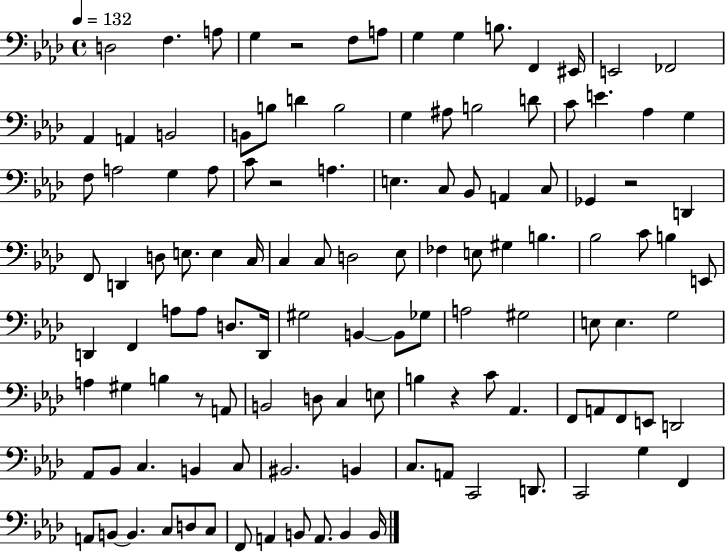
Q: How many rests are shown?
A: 5